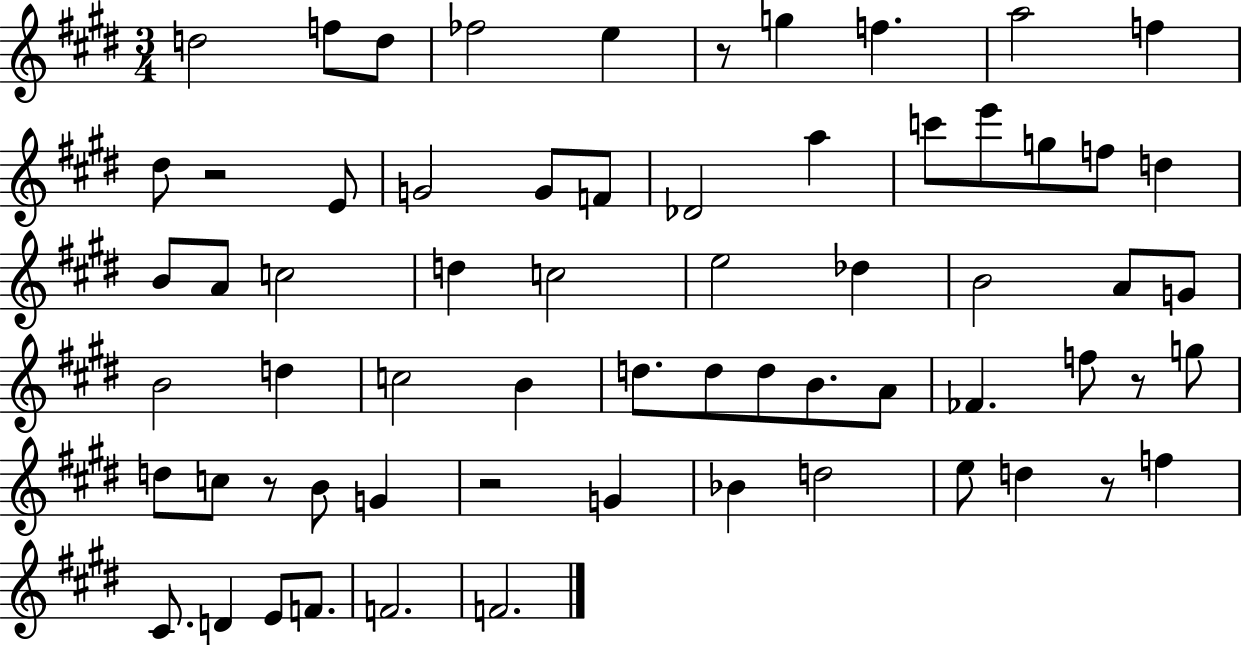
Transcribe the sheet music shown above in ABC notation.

X:1
T:
M:3/4
L:1/8
K:E
=d4 =f =d | _f4 e2 | z =g2 =f3 | a4 =f2 |
d z4 E | =G4 =G =F | _D4 a2 | =c' e' =g =f =d2 |
B A =c4 | =d2 =c4 | e4 _d2 | B4 A =G |
B4 =d2 | =c4 B2 | =d3/2 =d =d B3/2 A | _F3 =f z =g |
=d =c z B =G2 | z4 =G2 | _B2 =d4 | e =d2 z =f2 |
C3/2 =D2 E =F3/2 | =F6 | =F6 |]